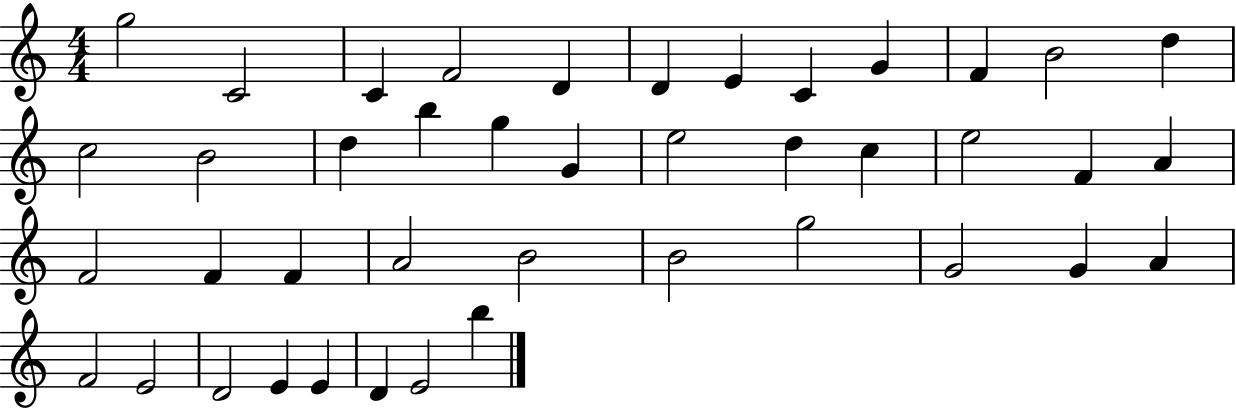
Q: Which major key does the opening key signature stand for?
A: C major